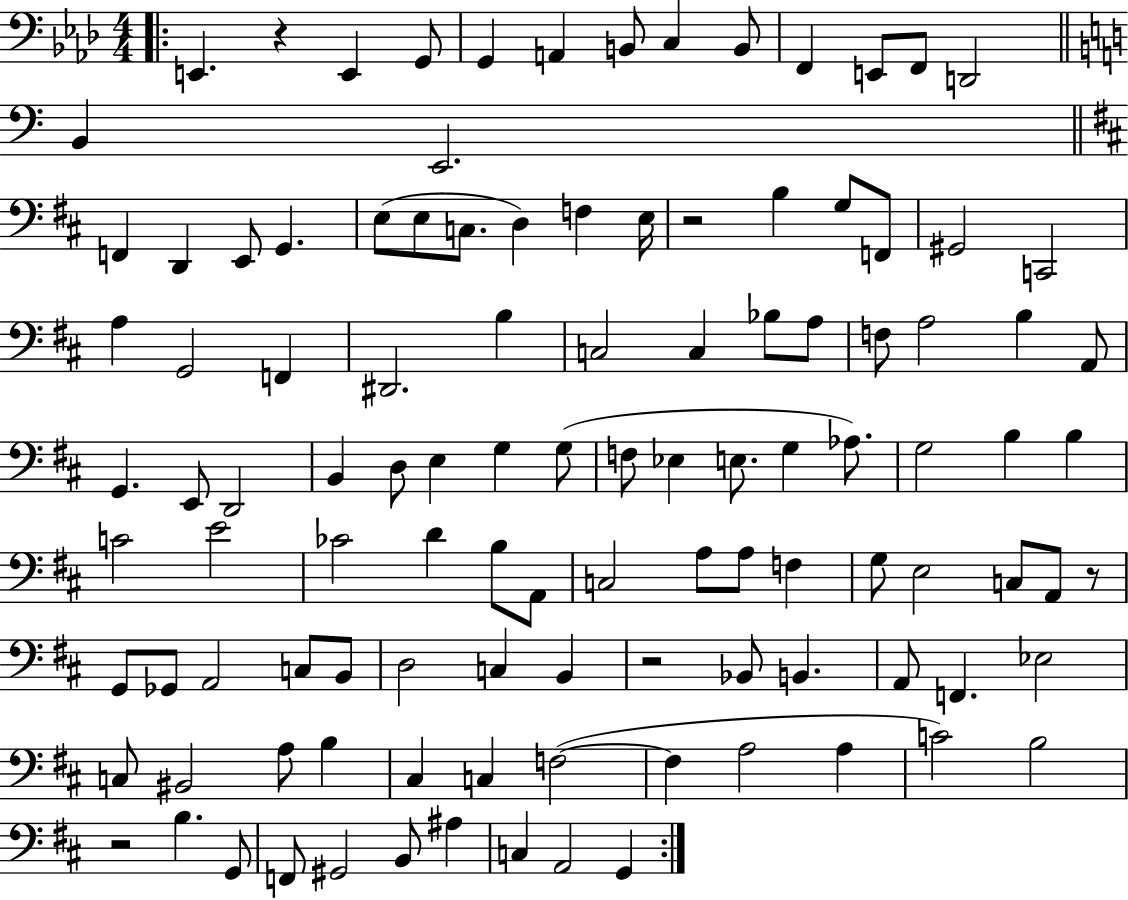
{
  \clef bass
  \numericTimeSignature
  \time 4/4
  \key aes \major
  \repeat volta 2 { \bar ".|:" e,4. r4 e,4 g,8 | g,4 a,4 b,8 c4 b,8 | f,4 e,8 f,8 d,2 | \bar "||" \break \key a \minor b,4 e,2. | \bar "||" \break \key d \major f,4 d,4 e,8 g,4. | e8( e8 c8. d4) f4 e16 | r2 b4 g8 f,8 | gis,2 c,2 | \break a4 g,2 f,4 | dis,2. b4 | c2 c4 bes8 a8 | f8 a2 b4 a,8 | \break g,4. e,8 d,2 | b,4 d8 e4 g4 g8( | f8 ees4 e8. g4 aes8.) | g2 b4 b4 | \break c'2 e'2 | ces'2 d'4 b8 a,8 | c2 a8 a8 f4 | g8 e2 c8 a,8 r8 | \break g,8 ges,8 a,2 c8 b,8 | d2 c4 b,4 | r2 bes,8 b,4. | a,8 f,4. ees2 | \break c8 bis,2 a8 b4 | cis4 c4 f2~( | f4 a2 a4 | c'2) b2 | \break r2 b4. g,8 | f,8 gis,2 b,8 ais4 | c4 a,2 g,4 | }
}